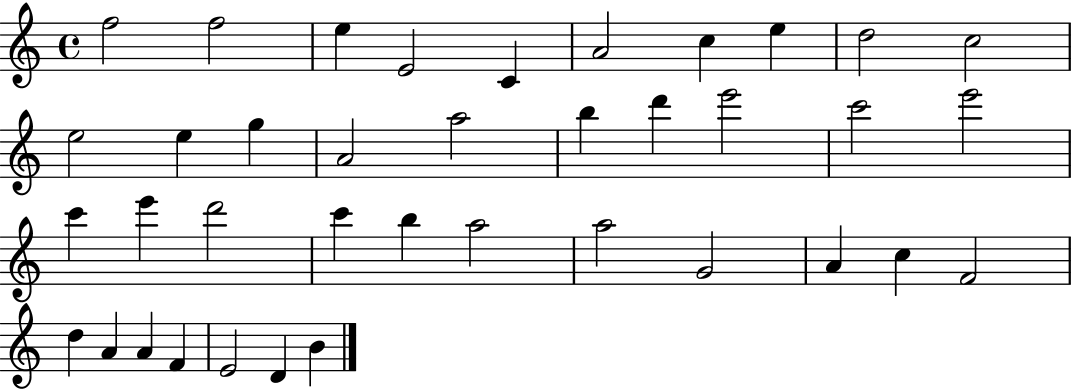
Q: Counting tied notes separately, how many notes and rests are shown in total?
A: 38